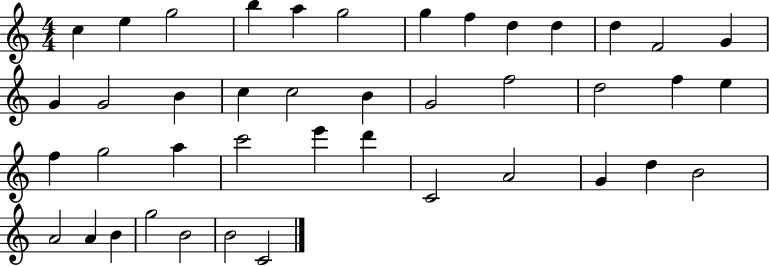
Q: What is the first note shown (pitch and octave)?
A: C5